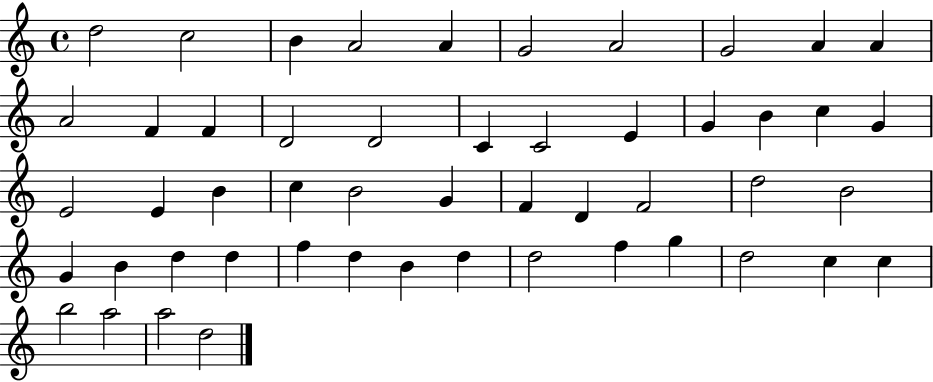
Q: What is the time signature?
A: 4/4